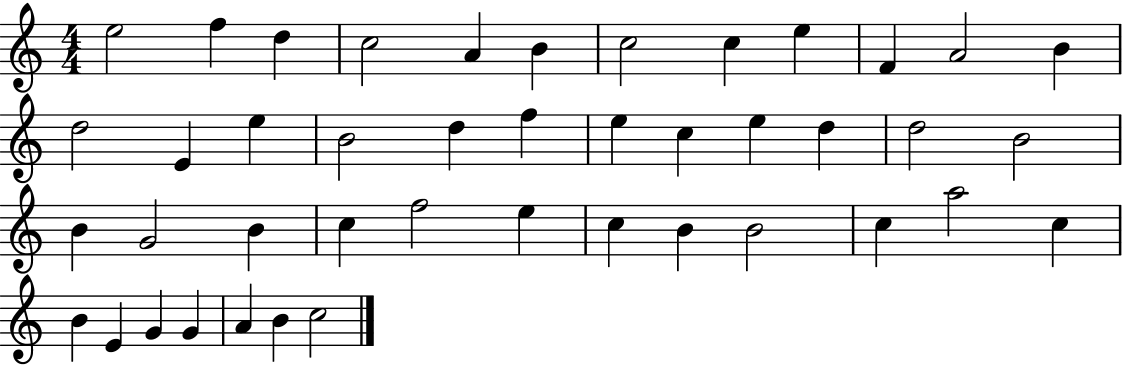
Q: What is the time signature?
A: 4/4